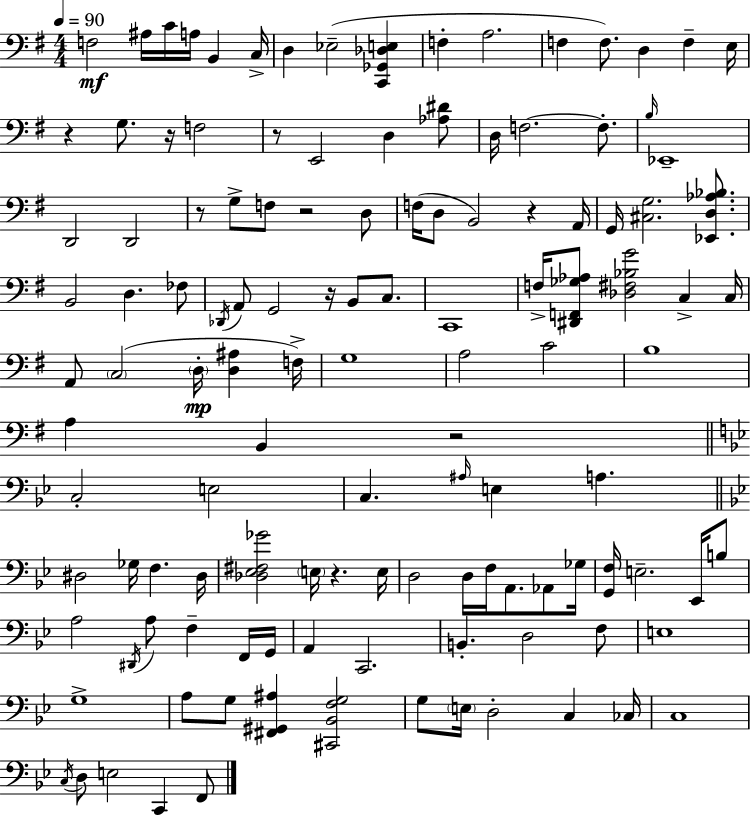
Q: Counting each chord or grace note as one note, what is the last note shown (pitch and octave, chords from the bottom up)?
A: F2